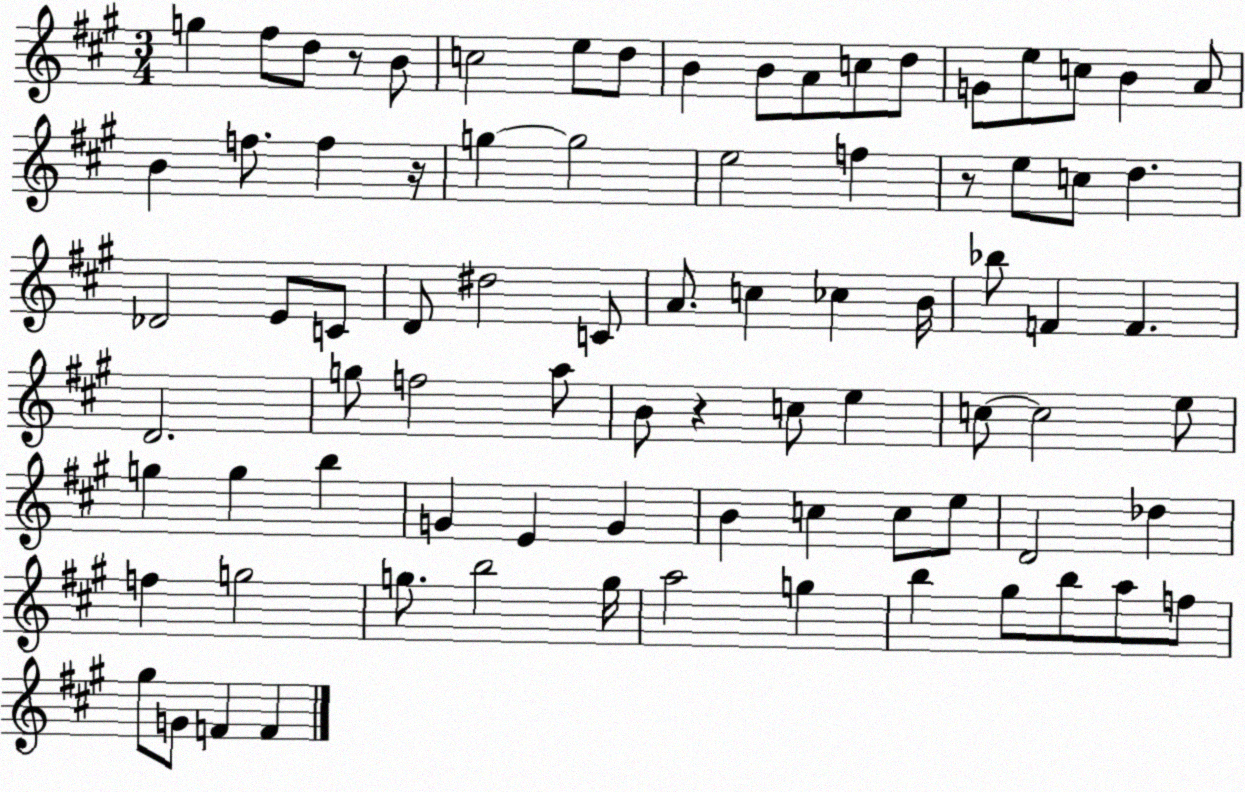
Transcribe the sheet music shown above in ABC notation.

X:1
T:
M:3/4
L:1/8
K:A
=g2 f d z B | =c4 e d | B2 B A =c d | =G e =c B2 A |
B2 =f3/2 =f2 z/2 | =g2- =g4 | e4 =f2 | z e =c d3 |
_D4 E =C | D ^d4 =C | A3/2 =c2 _c2 B/2 | _b =F2 =F3 |
D6 | =g =f4 a | B z2 =c e2 | =c- =c4 e |
=g2 =g2 b2 | =G2 E2 =G2 | B2 =c2 =c e | D4 _d2 |
=f2 =g4 | =g3/2 b4 =g/2 | a4 =g2 | b2 g b a =f |
g =G =F2 =F2 |]